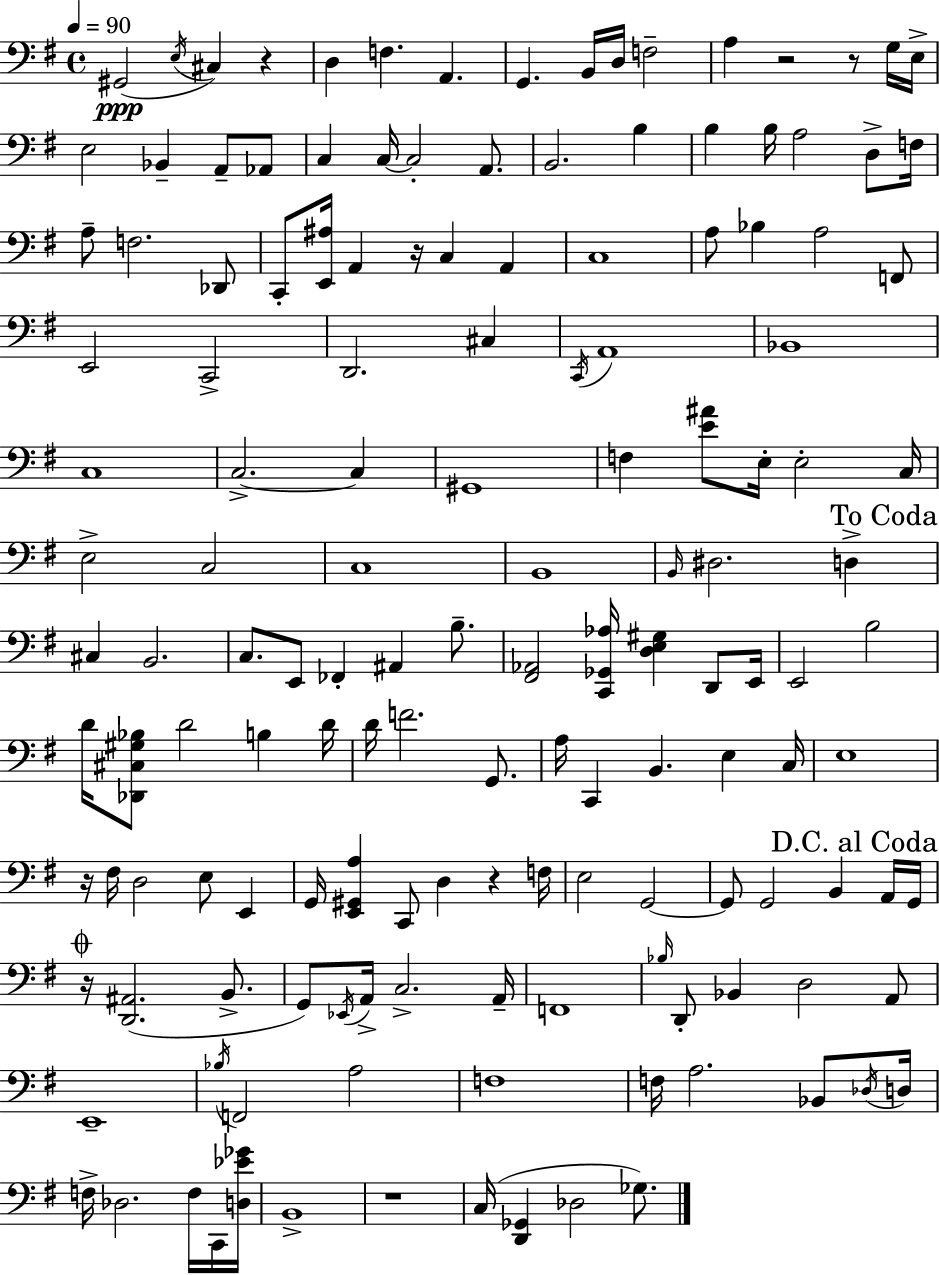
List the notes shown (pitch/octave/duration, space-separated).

G#2/h {E3/s} C#3/q R/q D3/q F3/q. A2/q. G2/q. B2/s D3/s F3/h A3/q R/h R/e G3/s E3/s E3/h Bb2/q A2/e Ab2/e C3/q C3/s C3/h A2/e. B2/h. B3/q B3/q B3/s A3/h D3/e F3/s A3/e F3/h. Db2/e C2/e [E2,A#3]/s A2/q R/s C3/q A2/q C3/w A3/e Bb3/q A3/h F2/e E2/h C2/h D2/h. C#3/q {C2/s} A2/w Bb2/w C3/w C3/h. C3/q G#2/w F3/q [E4,A#4]/e E3/s E3/h C3/s E3/h C3/h C3/w B2/w {B2/s} D#3/h. D3/q C#3/q B2/h. C3/e. E2/e Fb2/q A#2/q B3/e. [F#2,Ab2]/h [C2,Gb2,Ab3]/s [D3,E3,G#3]/q D2/e E2/s E2/h B3/h D4/s [Db2,C#3,G#3,Bb3]/e D4/h B3/q D4/s D4/s F4/h. G2/e. A3/s C2/q B2/q. E3/q C3/s E3/w R/s F#3/s D3/h E3/e E2/q G2/s [E2,G#2,A3]/q C2/e D3/q R/q F3/s E3/h G2/h G2/e G2/h B2/q A2/s G2/s R/s [D2,A#2]/h. B2/e. G2/e {Eb2/s} A2/s C3/h. A2/s F2/w {Bb3/s} D2/e Bb2/q D3/h A2/e E2/w {Bb3/s} F2/h A3/h F3/w F3/s A3/h. Bb2/e {Db3/s} D3/s F3/s Db3/h. F3/s C2/s [D3,Eb4,Gb4]/s B2/w R/w C3/s [D2,Gb2]/q Db3/h Gb3/e.